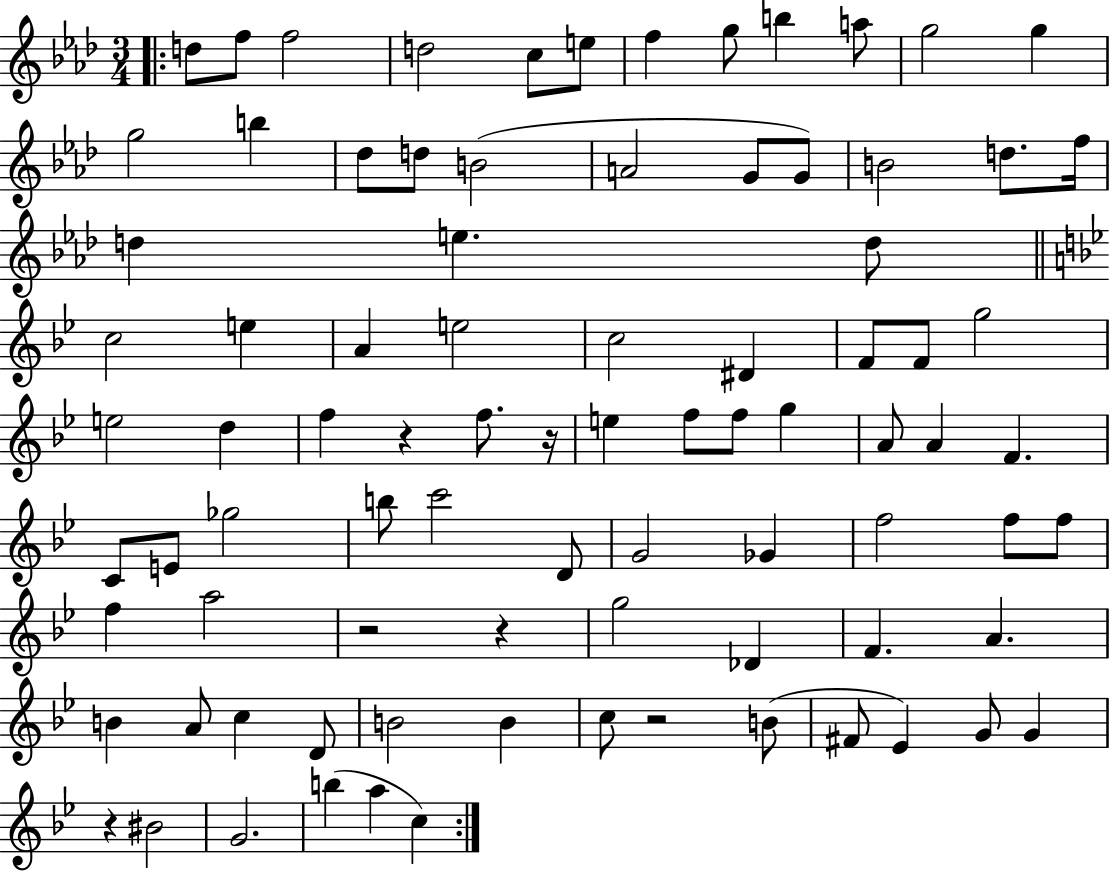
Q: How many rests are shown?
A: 6